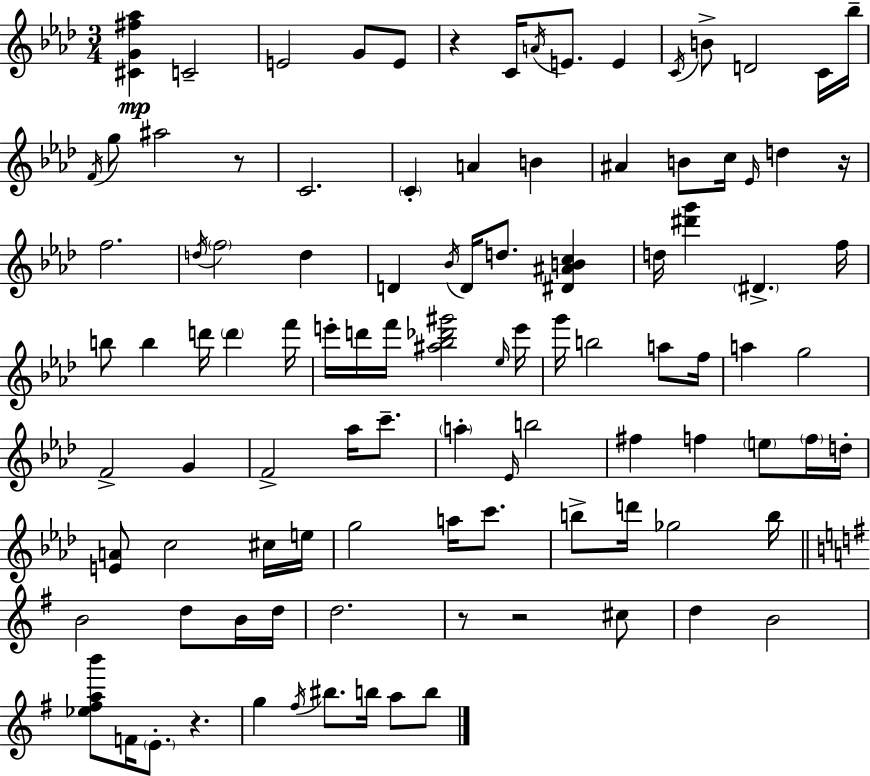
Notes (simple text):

[C#4,G4,F#5,Ab5]/q C4/h E4/h G4/e E4/e R/q C4/s {A4/s} E4/e. E4/q {C4/s} B4/e D4/h C4/s Bb5/s {F4/s} G5/e A#5/h R/e C4/h. C4/q A4/q B4/q A#4/q B4/e C5/s {Eb4/s} D5/q R/s F5/h. {D5/s} F5/h D5/q D4/q {Bb4/s} D4/s D5/e. [D#4,A#4,B4,C5]/q D5/s [D#6,G6]/q D#4/q. F5/s B5/e B5/q D6/s D6/q F6/s E6/s D6/s F6/s [A#5,Bb5,Db6,G#6]/h {Eb5/s} E6/s G6/s B5/h A5/e F5/s A5/q G5/h F4/h G4/q F4/h Ab5/s C6/e. A5/q {Eb4/s} B5/h F#5/q F5/q E5/e F5/s D5/s [E4,A4]/e C5/h C#5/s E5/s G5/h A5/s C6/e. B5/e D6/s Gb5/h B5/s B4/h D5/e B4/s D5/s D5/h. R/e R/h C#5/e D5/q B4/h [Eb5,F#5,A5,B6]/e F4/s E4/e. R/q. G5/q {F#5/s} B#5/e. B5/s A5/e B5/e